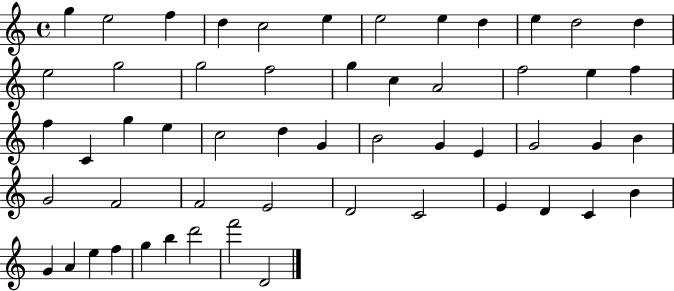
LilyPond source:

{
  \clef treble
  \time 4/4
  \defaultTimeSignature
  \key c \major
  g''4 e''2 f''4 | d''4 c''2 e''4 | e''2 e''4 d''4 | e''4 d''2 d''4 | \break e''2 g''2 | g''2 f''2 | g''4 c''4 a'2 | f''2 e''4 f''4 | \break f''4 c'4 g''4 e''4 | c''2 d''4 g'4 | b'2 g'4 e'4 | g'2 g'4 b'4 | \break g'2 f'2 | f'2 e'2 | d'2 c'2 | e'4 d'4 c'4 b'4 | \break g'4 a'4 e''4 f''4 | g''4 b''4 d'''2 | f'''2 d'2 | \bar "|."
}